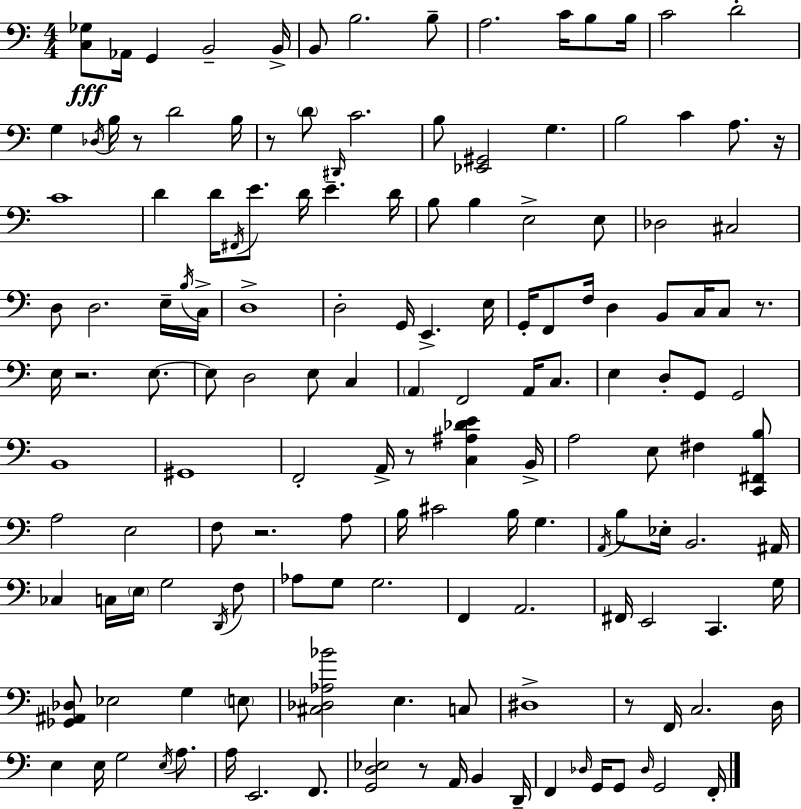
{
  \clef bass
  \numericTimeSignature
  \time 4/4
  \key a \minor
  <c ges>8\fff aes,16 g,4 b,2-- b,16-> | b,8 b2. b8-- | a2. c'16 b8 b16 | c'2 d'2-. | \break g4 \acciaccatura { des16 } b16 r8 d'2 b16 | r8 \parenthesize d'8 \grace { dis,16 } c'2. | b8 <ees, gis,>2 g4. | b2 c'4 a8. r16 | \break c'1 | d'4 d'16 \acciaccatura { fis,16 } e'8. d'16 e'4.-- d'16 | b8 b4 e2-> e8 | des2 cis2 | \break d8 d2. e16-- \acciaccatura { b16 } c16-> | d1-> | d2-. g,16 e,4.-> e16 | g,16-. f,8 f16 d4 b,8 c16 c8 r8. | \break e16 r2. e8.~ | e8 d2 e8 c4 | \parenthesize a,4 f,2 a,16 c8. | e4 d8-. g,8 g,2 | \break b,1 | gis,1 | f,2-. a,16-> r8 <c ais des' e'>4 b,16-> | a2 e8 fis4 <c, fis, b>8 | \break a2 e2 | f8 r2. a8 | b16 cis'2 b16 g4. | \acciaccatura { a,16 } b8 ees16-. b,2. ais,16 | \break ces4 c16 \parenthesize e16 g2 \acciaccatura { d,16 } f8 | aes8 g8 g2. | f,4 a,2. | fis,16 e,2 c,4. g16 | \break <ges, ais, des>8 ees2 g4 \parenthesize e8 | <cis des aes bes'>2 e4. c8 | dis1-> | r8 f,16 c2. d16 | \break e4 e16 g2 \acciaccatura { e16 } a8. | a16 e,2. f,8. | <g, d ees>2 r8 a,16 b,4 d,16-- | f,4 \grace { des16 } g,16 g,8 \grace { des16 } g,2 f,16-. | \break \bar "|."
}